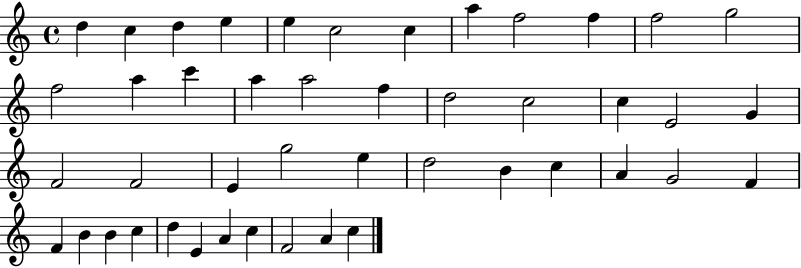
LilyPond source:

{
  \clef treble
  \time 4/4
  \defaultTimeSignature
  \key c \major
  d''4 c''4 d''4 e''4 | e''4 c''2 c''4 | a''4 f''2 f''4 | f''2 g''2 | \break f''2 a''4 c'''4 | a''4 a''2 f''4 | d''2 c''2 | c''4 e'2 g'4 | \break f'2 f'2 | e'4 g''2 e''4 | d''2 b'4 c''4 | a'4 g'2 f'4 | \break f'4 b'4 b'4 c''4 | d''4 e'4 a'4 c''4 | f'2 a'4 c''4 | \bar "|."
}